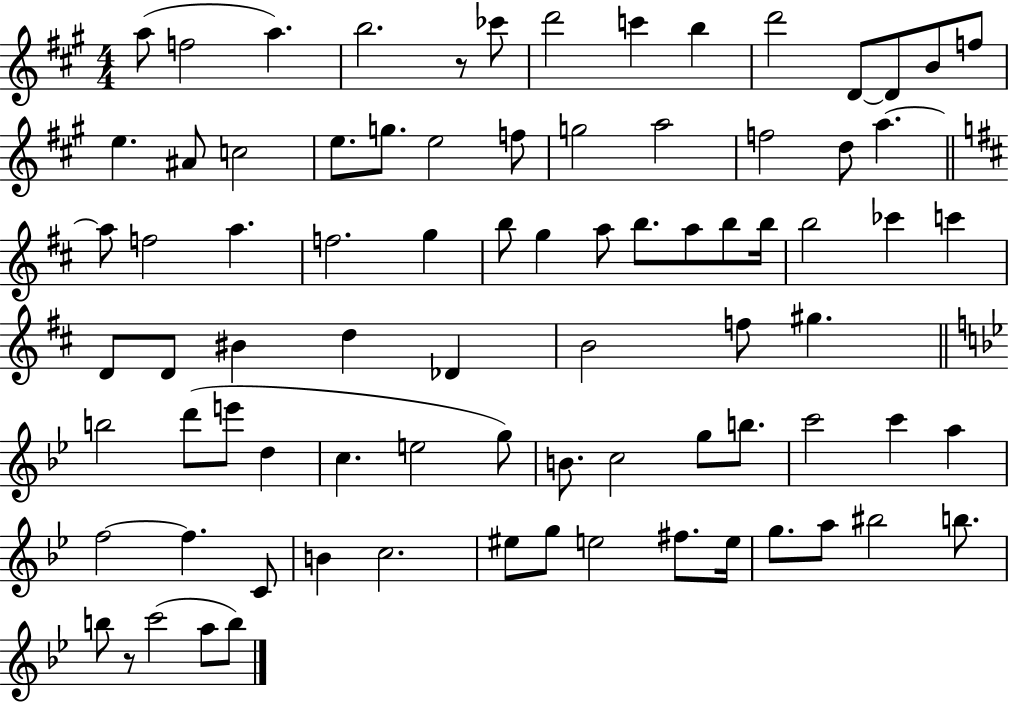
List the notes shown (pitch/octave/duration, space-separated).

A5/e F5/h A5/q. B5/h. R/e Cb6/e D6/h C6/q B5/q D6/h D4/e D4/e B4/e F5/e E5/q. A#4/e C5/h E5/e. G5/e. E5/h F5/e G5/h A5/h F5/h D5/e A5/q. A5/e F5/h A5/q. F5/h. G5/q B5/e G5/q A5/e B5/e. A5/e B5/e B5/s B5/h Cb6/q C6/q D4/e D4/e B#4/q D5/q Db4/q B4/h F5/e G#5/q. B5/h D6/e E6/e D5/q C5/q. E5/h G5/e B4/e. C5/h G5/e B5/e. C6/h C6/q A5/q F5/h F5/q. C4/e B4/q C5/h. E#5/e G5/e E5/h F#5/e. E5/s G5/e. A5/e B#5/h B5/e. B5/e R/e C6/h A5/e B5/e